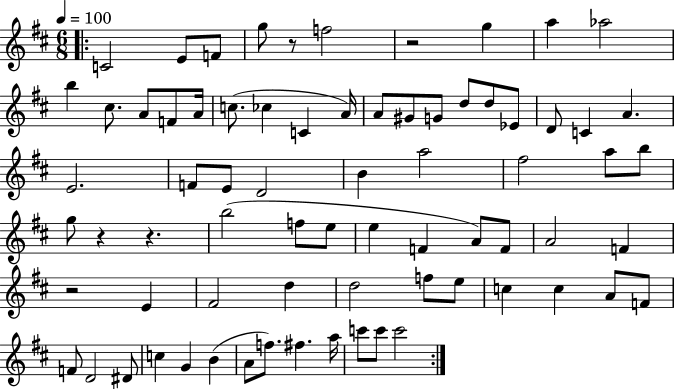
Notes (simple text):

C4/h E4/e F4/e G5/e R/e F5/h R/h G5/q A5/q Ab5/h B5/q C#5/e. A4/e F4/e A4/s C5/e. Cb5/q C4/q A4/s A4/e G#4/e G4/e D5/e D5/e Eb4/e D4/e C4/q A4/q. E4/h. F4/e E4/e D4/h B4/q A5/h F#5/h A5/e B5/e G5/e R/q R/q. B5/h F5/e E5/e E5/q F4/q A4/e F4/e A4/h F4/q R/h E4/q F#4/h D5/q D5/h F5/e E5/e C5/q C5/q A4/e F4/e F4/e D4/h D#4/e C5/q G4/q B4/q A4/e F5/e. F#5/q. A5/s C6/e C6/e C6/h